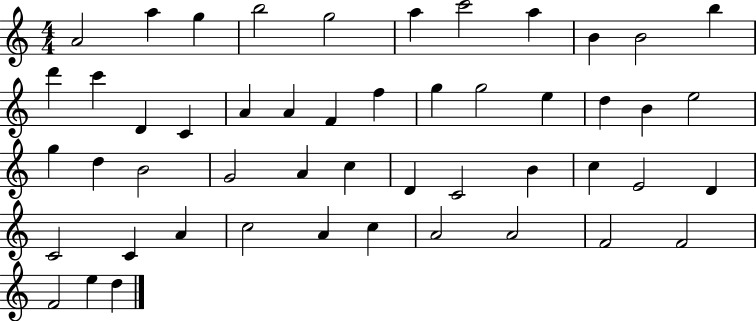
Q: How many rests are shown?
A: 0